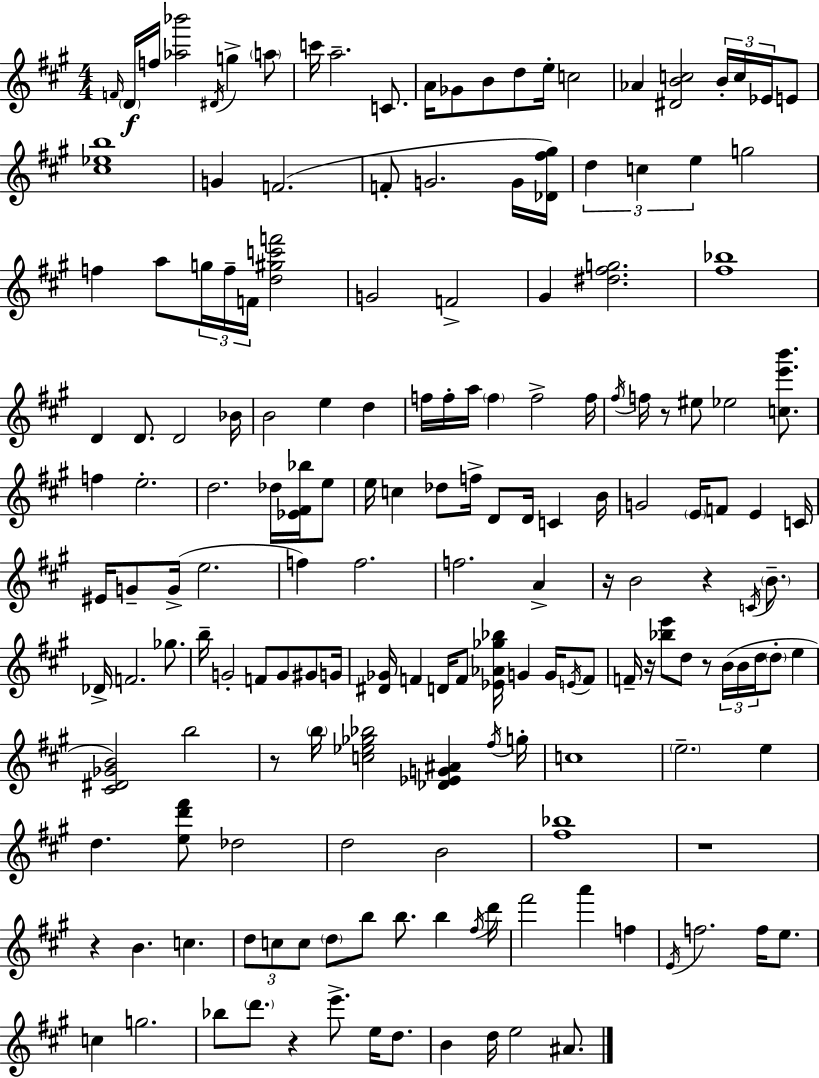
{
  \clef treble
  \numericTimeSignature
  \time 4/4
  \key a \major
  \grace { f'16 }\f \parenthesize d'16 f''16 <aes'' bes'''>2 \acciaccatura { dis'16 } g''4-> \parenthesize a''8 | c'''16 a''2.-- c'8. | a'16 ges'8 b'8 d''8 e''16-. c''2 | aes'4 <dis' b' c''>2 \tuplet 3/2 { b'16-. c''16 ees'16 } e'8 | \break <cis'' ees'' b''>1 | g'4 f'2.( | f'8-. g'2. g'16 <des' fis'' gis''>16) | \tuplet 3/2 { d''4 c''4 e''4 } g''2 | \break f''4 a''8 \tuplet 3/2 { g''16 f''16-- f'16 } <d'' gis'' c''' f'''>2 | g'2 f'2-> | gis'4 <dis'' fis'' g''>2. | <fis'' bes''>1 | \break d'4 d'8. d'2 bes'16 | b'2 e''4 d''4 | f''16 f''16-. a''16 \parenthesize f''4 f''2-> f''16 | \acciaccatura { fis''16 } f''16 r8 eis''8 ees''2 <c'' e''' b'''>8. | \break f''4 e''2.-. | d''2. des''16 <ees' fis' bes''>16 e''8 | e''16 c''4 des''8 f''16-> d'8 d'16 c'4 b'16 | g'2 \parenthesize e'16 f'8 e'4 c'16 | \break eis'16 g'8-- g'16->( e''2. | f''4) f''2. | f''2. a'4-> | r16 b'2 r4 \acciaccatura { c'16 } \parenthesize b'8.-- | \break des'16-> f'2. ges''8. | b''16-- g'2-. f'8 g'8 gis'8 g'16 | <dis' ges'>16 f'4 d'16 f'8 <ees' aes' ges'' bes''>16 g'4 g'16 \acciaccatura { e'16 } f'8 | f'16-- r16 <bes'' e'''>8 d''8 r8 \tuplet 3/2 { b'16( b'16 d''16 } \parenthesize d''8-. e''4 | \break <cis' dis' ges' b'>2) b''2 | r8 \parenthesize b''16 <c'' ees'' ges'' bes''>2 <des' ees' g' ais'>4 \acciaccatura { fis''16 } g''16-. | c''1 | \parenthesize e''2.-- e''4 | \break d''4. <e'' d''' fis'''>8 des''2 | d''2 b'2 | <fis'' bes''>1 | r1 | \break r4 b'4. c''4. | \tuplet 3/2 { d''8 c''8 c''8 } \parenthesize d''8 b''8 b''8. b''4 \acciaccatura { fis''16 } d'''16 | fis'''2 a'''4 f''4 | \acciaccatura { e'16 } f''2. f''16 e''8. | \break c''4 g''2. | bes''8 \parenthesize d'''8. r4 e'''8.-> e''16 d''8. | b'4 d''16 e''2 ais'8. | \bar "|."
}